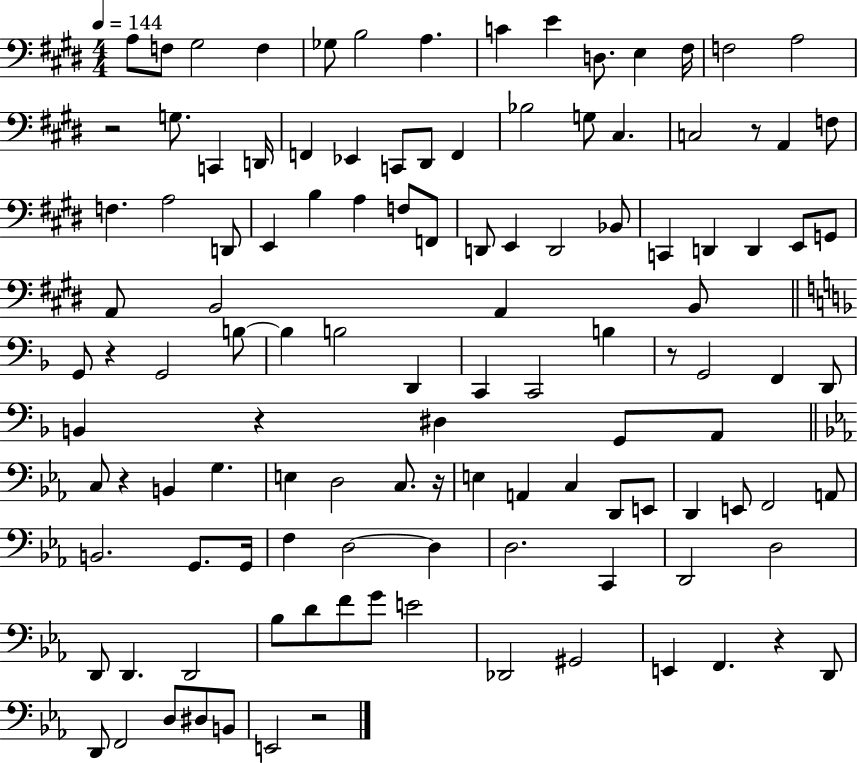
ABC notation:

X:1
T:
M:4/4
L:1/8
Q:1/4=144
K:E clef=bass
A, =F, G,4 =F,2 | _G, B,4 A,3 | =C2 E2 =D,3/2 E,2 F,/2 | =F,4 A,4 |
z4 =G,3/2 =C,,2 =D,,/2 | =F,,2 _E,,2 =C,, D,, =F,,2 | _B,4 =G, C,3 | =C,4 z A,,2 =F, |
=F,3 A,4 =D,, | E,,2 B,2 A,2 =F, =F,, | =D,, E,,2 =D,,4 _B,, | =C,,2 =D,,2 =D,,2 E,, =G,, |
A,, B,,4 A,,2 B,, ||
K:F clef=bass
G,, z2 G,,4 =B,- | =B,2 =B,4 D,,2 | C,,2 C,,4 =B,2 | z G,,4 F,,2 D,, |
=B,,2 z2 ^D,2 G,, A,, ||
K:Eb clef=bass
C, z2 =B,,2 G,3 | =E,2 D,4 C,3/2 z/2 | =E,2 =A,,2 C,2 D,, =E,, | D,,2 =E,, F,,4 =A,, |
=B,,6 G,,3/2 G,,/2 | F,2 D,4- D,2 | D,6 C,,2 | D,,4 D,4 |
D,, D,,3 D,,4 | B, D F G =E4 | _D,,4 ^G,,4 | =E,,2 F,,3 z2 D,, |
D,, F,,4 D, ^D, =B,, | =E,,4 z4 |]